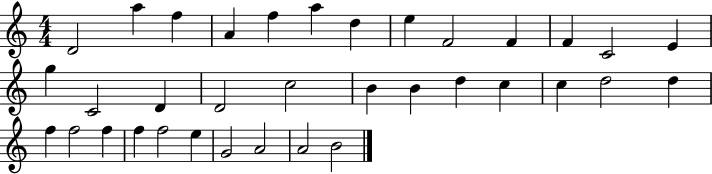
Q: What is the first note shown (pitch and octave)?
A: D4